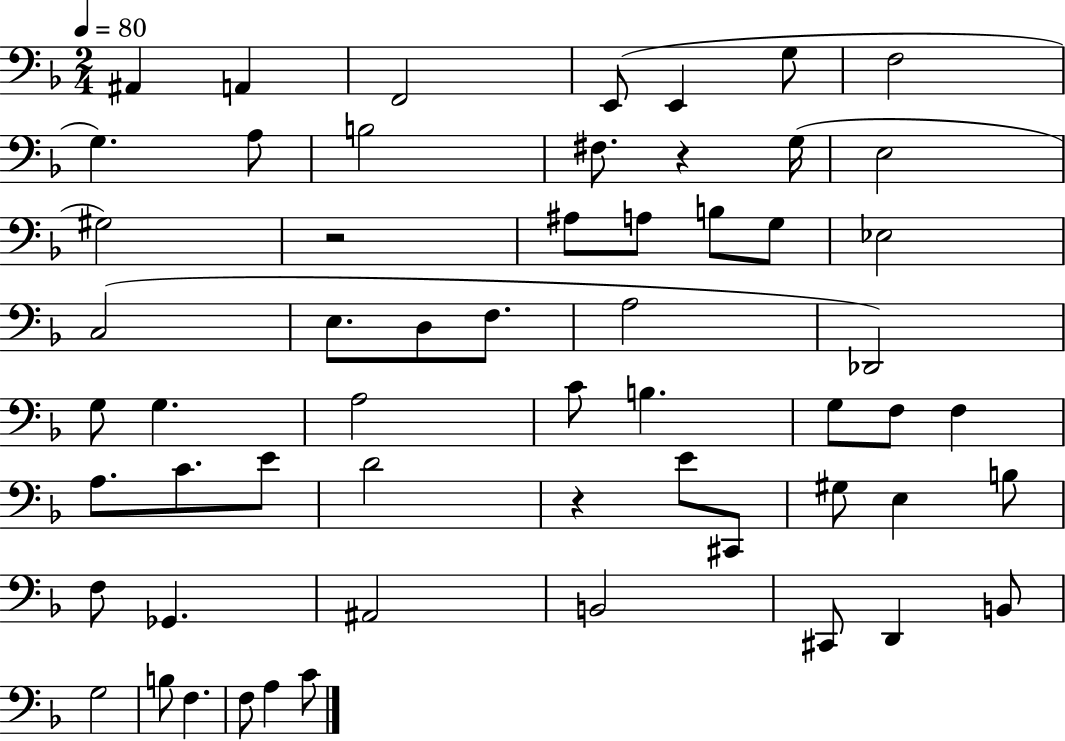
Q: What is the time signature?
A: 2/4